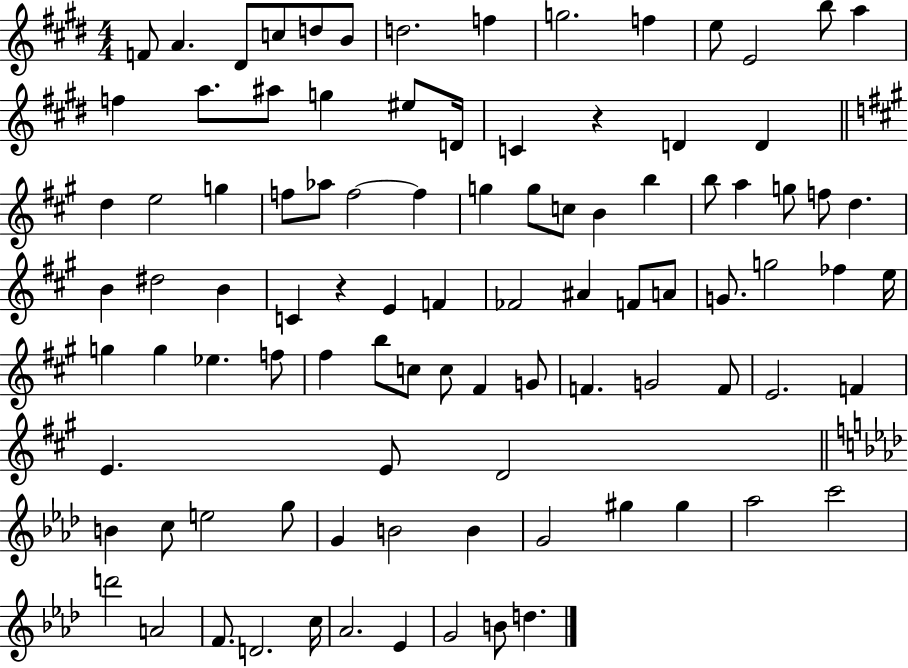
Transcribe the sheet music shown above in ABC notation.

X:1
T:
M:4/4
L:1/8
K:E
=F A3 D =c =d B | =d6 =f2 | =g6 =f2 | e E4 b a2 |
=f2 a3/2 ^a =g2 ^e =D/2 | =C2 z2 =D2 =D2 ||
K:A
d2 e4 =g2 | =f _a =f4- =f2 | =g2 =g =c B2 b2 | b a2 =g =f d3 |
B2 ^d4 B2 | =C2 z2 E2 =F2 | _F4 ^A2 =F =A | =G3/2 =g4 _f2 e/2 |
=g2 =g2 _e3 =f | f2 b =c =c F2 =G | =F3 =G4 =F | E6 =F2 |
E3 E D4 ||
K:Ab
=B2 c =e4 g | G2 =B4 =B2 | G4 ^g2 ^g2 | a4 c'4 |
=d'4 =A4 | F3/2 =D6 c/2 | A6 E2 | G4 =B =d3 |]